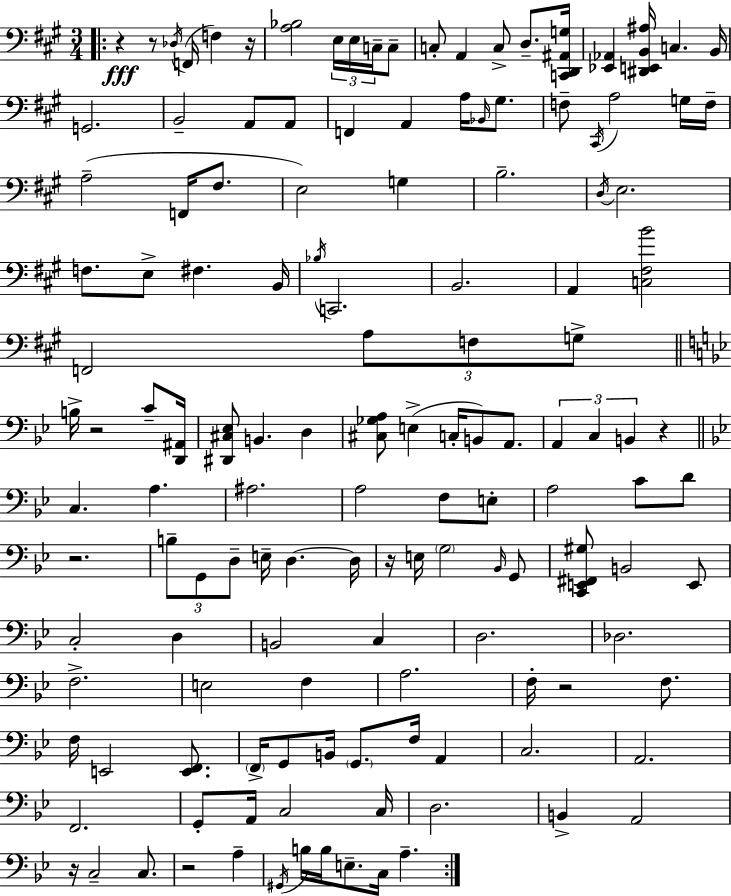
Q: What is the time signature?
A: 3/4